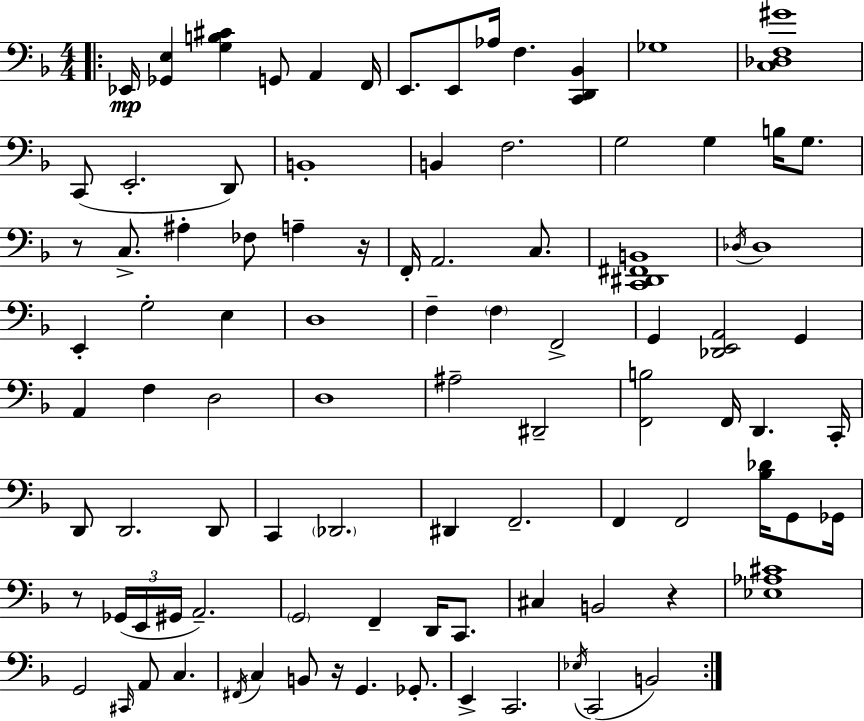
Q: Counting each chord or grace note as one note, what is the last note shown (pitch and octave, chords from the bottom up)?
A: B2